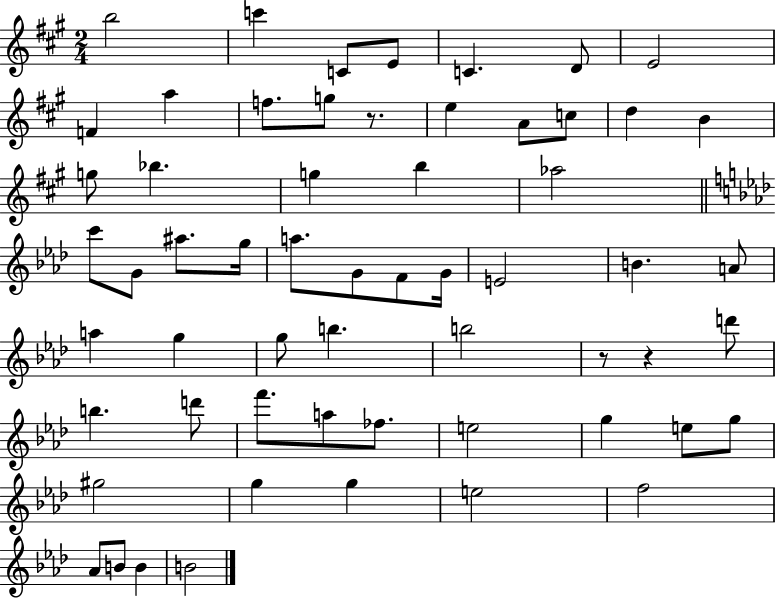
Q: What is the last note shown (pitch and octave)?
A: B4